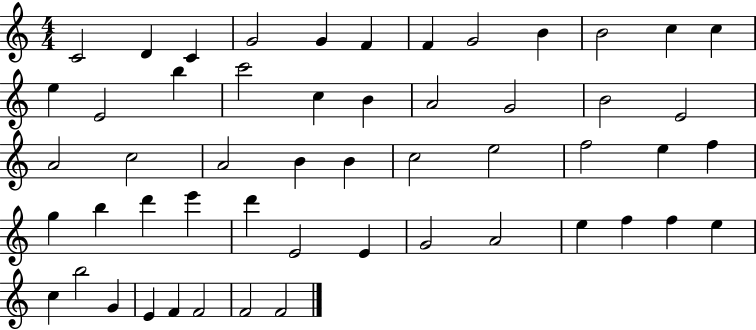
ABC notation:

X:1
T:
M:4/4
L:1/8
K:C
C4 D2 C2 | G4 G2 F2 | F2 G4 B2 | B4 c2 c2 |
e2 E4 b2 | c'4 c2 B2 | A4 G4 | B4 E4 |
A4 c4 | A4 B2 B2 | c4 e4 | f4 e2 f2 |
g2 b2 d'2 e'2 | d'2 E4 E2 | G4 A4 | e2 f2 f2 e2 |
c2 b4 G2 | E2 F2 F4 | F4 F4 |]